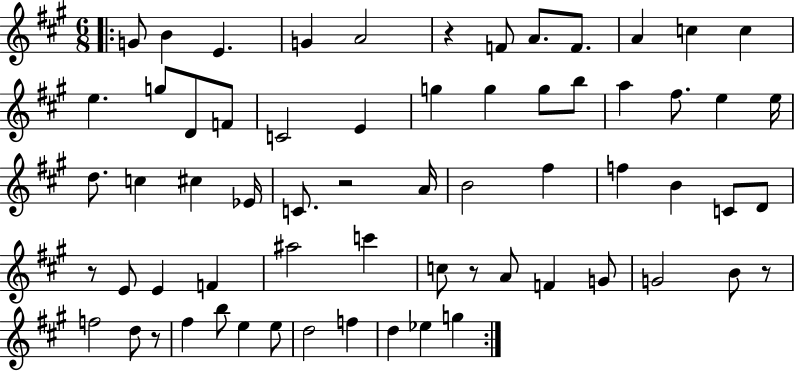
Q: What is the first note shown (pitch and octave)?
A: G4